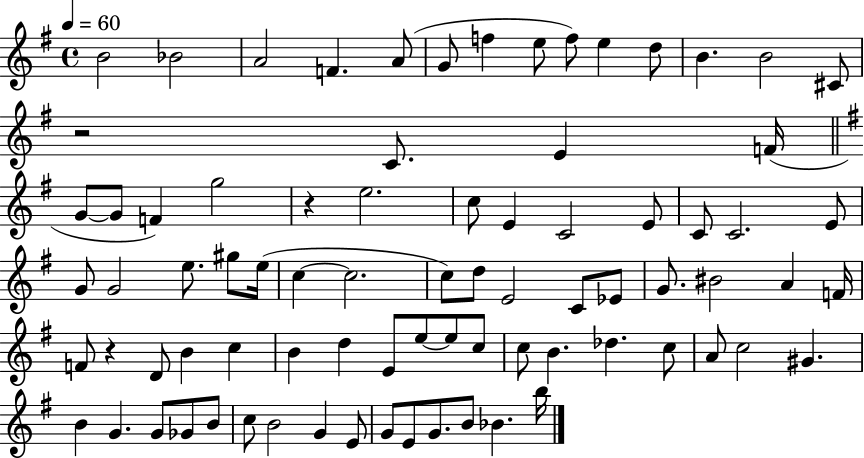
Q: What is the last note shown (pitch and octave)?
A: B5